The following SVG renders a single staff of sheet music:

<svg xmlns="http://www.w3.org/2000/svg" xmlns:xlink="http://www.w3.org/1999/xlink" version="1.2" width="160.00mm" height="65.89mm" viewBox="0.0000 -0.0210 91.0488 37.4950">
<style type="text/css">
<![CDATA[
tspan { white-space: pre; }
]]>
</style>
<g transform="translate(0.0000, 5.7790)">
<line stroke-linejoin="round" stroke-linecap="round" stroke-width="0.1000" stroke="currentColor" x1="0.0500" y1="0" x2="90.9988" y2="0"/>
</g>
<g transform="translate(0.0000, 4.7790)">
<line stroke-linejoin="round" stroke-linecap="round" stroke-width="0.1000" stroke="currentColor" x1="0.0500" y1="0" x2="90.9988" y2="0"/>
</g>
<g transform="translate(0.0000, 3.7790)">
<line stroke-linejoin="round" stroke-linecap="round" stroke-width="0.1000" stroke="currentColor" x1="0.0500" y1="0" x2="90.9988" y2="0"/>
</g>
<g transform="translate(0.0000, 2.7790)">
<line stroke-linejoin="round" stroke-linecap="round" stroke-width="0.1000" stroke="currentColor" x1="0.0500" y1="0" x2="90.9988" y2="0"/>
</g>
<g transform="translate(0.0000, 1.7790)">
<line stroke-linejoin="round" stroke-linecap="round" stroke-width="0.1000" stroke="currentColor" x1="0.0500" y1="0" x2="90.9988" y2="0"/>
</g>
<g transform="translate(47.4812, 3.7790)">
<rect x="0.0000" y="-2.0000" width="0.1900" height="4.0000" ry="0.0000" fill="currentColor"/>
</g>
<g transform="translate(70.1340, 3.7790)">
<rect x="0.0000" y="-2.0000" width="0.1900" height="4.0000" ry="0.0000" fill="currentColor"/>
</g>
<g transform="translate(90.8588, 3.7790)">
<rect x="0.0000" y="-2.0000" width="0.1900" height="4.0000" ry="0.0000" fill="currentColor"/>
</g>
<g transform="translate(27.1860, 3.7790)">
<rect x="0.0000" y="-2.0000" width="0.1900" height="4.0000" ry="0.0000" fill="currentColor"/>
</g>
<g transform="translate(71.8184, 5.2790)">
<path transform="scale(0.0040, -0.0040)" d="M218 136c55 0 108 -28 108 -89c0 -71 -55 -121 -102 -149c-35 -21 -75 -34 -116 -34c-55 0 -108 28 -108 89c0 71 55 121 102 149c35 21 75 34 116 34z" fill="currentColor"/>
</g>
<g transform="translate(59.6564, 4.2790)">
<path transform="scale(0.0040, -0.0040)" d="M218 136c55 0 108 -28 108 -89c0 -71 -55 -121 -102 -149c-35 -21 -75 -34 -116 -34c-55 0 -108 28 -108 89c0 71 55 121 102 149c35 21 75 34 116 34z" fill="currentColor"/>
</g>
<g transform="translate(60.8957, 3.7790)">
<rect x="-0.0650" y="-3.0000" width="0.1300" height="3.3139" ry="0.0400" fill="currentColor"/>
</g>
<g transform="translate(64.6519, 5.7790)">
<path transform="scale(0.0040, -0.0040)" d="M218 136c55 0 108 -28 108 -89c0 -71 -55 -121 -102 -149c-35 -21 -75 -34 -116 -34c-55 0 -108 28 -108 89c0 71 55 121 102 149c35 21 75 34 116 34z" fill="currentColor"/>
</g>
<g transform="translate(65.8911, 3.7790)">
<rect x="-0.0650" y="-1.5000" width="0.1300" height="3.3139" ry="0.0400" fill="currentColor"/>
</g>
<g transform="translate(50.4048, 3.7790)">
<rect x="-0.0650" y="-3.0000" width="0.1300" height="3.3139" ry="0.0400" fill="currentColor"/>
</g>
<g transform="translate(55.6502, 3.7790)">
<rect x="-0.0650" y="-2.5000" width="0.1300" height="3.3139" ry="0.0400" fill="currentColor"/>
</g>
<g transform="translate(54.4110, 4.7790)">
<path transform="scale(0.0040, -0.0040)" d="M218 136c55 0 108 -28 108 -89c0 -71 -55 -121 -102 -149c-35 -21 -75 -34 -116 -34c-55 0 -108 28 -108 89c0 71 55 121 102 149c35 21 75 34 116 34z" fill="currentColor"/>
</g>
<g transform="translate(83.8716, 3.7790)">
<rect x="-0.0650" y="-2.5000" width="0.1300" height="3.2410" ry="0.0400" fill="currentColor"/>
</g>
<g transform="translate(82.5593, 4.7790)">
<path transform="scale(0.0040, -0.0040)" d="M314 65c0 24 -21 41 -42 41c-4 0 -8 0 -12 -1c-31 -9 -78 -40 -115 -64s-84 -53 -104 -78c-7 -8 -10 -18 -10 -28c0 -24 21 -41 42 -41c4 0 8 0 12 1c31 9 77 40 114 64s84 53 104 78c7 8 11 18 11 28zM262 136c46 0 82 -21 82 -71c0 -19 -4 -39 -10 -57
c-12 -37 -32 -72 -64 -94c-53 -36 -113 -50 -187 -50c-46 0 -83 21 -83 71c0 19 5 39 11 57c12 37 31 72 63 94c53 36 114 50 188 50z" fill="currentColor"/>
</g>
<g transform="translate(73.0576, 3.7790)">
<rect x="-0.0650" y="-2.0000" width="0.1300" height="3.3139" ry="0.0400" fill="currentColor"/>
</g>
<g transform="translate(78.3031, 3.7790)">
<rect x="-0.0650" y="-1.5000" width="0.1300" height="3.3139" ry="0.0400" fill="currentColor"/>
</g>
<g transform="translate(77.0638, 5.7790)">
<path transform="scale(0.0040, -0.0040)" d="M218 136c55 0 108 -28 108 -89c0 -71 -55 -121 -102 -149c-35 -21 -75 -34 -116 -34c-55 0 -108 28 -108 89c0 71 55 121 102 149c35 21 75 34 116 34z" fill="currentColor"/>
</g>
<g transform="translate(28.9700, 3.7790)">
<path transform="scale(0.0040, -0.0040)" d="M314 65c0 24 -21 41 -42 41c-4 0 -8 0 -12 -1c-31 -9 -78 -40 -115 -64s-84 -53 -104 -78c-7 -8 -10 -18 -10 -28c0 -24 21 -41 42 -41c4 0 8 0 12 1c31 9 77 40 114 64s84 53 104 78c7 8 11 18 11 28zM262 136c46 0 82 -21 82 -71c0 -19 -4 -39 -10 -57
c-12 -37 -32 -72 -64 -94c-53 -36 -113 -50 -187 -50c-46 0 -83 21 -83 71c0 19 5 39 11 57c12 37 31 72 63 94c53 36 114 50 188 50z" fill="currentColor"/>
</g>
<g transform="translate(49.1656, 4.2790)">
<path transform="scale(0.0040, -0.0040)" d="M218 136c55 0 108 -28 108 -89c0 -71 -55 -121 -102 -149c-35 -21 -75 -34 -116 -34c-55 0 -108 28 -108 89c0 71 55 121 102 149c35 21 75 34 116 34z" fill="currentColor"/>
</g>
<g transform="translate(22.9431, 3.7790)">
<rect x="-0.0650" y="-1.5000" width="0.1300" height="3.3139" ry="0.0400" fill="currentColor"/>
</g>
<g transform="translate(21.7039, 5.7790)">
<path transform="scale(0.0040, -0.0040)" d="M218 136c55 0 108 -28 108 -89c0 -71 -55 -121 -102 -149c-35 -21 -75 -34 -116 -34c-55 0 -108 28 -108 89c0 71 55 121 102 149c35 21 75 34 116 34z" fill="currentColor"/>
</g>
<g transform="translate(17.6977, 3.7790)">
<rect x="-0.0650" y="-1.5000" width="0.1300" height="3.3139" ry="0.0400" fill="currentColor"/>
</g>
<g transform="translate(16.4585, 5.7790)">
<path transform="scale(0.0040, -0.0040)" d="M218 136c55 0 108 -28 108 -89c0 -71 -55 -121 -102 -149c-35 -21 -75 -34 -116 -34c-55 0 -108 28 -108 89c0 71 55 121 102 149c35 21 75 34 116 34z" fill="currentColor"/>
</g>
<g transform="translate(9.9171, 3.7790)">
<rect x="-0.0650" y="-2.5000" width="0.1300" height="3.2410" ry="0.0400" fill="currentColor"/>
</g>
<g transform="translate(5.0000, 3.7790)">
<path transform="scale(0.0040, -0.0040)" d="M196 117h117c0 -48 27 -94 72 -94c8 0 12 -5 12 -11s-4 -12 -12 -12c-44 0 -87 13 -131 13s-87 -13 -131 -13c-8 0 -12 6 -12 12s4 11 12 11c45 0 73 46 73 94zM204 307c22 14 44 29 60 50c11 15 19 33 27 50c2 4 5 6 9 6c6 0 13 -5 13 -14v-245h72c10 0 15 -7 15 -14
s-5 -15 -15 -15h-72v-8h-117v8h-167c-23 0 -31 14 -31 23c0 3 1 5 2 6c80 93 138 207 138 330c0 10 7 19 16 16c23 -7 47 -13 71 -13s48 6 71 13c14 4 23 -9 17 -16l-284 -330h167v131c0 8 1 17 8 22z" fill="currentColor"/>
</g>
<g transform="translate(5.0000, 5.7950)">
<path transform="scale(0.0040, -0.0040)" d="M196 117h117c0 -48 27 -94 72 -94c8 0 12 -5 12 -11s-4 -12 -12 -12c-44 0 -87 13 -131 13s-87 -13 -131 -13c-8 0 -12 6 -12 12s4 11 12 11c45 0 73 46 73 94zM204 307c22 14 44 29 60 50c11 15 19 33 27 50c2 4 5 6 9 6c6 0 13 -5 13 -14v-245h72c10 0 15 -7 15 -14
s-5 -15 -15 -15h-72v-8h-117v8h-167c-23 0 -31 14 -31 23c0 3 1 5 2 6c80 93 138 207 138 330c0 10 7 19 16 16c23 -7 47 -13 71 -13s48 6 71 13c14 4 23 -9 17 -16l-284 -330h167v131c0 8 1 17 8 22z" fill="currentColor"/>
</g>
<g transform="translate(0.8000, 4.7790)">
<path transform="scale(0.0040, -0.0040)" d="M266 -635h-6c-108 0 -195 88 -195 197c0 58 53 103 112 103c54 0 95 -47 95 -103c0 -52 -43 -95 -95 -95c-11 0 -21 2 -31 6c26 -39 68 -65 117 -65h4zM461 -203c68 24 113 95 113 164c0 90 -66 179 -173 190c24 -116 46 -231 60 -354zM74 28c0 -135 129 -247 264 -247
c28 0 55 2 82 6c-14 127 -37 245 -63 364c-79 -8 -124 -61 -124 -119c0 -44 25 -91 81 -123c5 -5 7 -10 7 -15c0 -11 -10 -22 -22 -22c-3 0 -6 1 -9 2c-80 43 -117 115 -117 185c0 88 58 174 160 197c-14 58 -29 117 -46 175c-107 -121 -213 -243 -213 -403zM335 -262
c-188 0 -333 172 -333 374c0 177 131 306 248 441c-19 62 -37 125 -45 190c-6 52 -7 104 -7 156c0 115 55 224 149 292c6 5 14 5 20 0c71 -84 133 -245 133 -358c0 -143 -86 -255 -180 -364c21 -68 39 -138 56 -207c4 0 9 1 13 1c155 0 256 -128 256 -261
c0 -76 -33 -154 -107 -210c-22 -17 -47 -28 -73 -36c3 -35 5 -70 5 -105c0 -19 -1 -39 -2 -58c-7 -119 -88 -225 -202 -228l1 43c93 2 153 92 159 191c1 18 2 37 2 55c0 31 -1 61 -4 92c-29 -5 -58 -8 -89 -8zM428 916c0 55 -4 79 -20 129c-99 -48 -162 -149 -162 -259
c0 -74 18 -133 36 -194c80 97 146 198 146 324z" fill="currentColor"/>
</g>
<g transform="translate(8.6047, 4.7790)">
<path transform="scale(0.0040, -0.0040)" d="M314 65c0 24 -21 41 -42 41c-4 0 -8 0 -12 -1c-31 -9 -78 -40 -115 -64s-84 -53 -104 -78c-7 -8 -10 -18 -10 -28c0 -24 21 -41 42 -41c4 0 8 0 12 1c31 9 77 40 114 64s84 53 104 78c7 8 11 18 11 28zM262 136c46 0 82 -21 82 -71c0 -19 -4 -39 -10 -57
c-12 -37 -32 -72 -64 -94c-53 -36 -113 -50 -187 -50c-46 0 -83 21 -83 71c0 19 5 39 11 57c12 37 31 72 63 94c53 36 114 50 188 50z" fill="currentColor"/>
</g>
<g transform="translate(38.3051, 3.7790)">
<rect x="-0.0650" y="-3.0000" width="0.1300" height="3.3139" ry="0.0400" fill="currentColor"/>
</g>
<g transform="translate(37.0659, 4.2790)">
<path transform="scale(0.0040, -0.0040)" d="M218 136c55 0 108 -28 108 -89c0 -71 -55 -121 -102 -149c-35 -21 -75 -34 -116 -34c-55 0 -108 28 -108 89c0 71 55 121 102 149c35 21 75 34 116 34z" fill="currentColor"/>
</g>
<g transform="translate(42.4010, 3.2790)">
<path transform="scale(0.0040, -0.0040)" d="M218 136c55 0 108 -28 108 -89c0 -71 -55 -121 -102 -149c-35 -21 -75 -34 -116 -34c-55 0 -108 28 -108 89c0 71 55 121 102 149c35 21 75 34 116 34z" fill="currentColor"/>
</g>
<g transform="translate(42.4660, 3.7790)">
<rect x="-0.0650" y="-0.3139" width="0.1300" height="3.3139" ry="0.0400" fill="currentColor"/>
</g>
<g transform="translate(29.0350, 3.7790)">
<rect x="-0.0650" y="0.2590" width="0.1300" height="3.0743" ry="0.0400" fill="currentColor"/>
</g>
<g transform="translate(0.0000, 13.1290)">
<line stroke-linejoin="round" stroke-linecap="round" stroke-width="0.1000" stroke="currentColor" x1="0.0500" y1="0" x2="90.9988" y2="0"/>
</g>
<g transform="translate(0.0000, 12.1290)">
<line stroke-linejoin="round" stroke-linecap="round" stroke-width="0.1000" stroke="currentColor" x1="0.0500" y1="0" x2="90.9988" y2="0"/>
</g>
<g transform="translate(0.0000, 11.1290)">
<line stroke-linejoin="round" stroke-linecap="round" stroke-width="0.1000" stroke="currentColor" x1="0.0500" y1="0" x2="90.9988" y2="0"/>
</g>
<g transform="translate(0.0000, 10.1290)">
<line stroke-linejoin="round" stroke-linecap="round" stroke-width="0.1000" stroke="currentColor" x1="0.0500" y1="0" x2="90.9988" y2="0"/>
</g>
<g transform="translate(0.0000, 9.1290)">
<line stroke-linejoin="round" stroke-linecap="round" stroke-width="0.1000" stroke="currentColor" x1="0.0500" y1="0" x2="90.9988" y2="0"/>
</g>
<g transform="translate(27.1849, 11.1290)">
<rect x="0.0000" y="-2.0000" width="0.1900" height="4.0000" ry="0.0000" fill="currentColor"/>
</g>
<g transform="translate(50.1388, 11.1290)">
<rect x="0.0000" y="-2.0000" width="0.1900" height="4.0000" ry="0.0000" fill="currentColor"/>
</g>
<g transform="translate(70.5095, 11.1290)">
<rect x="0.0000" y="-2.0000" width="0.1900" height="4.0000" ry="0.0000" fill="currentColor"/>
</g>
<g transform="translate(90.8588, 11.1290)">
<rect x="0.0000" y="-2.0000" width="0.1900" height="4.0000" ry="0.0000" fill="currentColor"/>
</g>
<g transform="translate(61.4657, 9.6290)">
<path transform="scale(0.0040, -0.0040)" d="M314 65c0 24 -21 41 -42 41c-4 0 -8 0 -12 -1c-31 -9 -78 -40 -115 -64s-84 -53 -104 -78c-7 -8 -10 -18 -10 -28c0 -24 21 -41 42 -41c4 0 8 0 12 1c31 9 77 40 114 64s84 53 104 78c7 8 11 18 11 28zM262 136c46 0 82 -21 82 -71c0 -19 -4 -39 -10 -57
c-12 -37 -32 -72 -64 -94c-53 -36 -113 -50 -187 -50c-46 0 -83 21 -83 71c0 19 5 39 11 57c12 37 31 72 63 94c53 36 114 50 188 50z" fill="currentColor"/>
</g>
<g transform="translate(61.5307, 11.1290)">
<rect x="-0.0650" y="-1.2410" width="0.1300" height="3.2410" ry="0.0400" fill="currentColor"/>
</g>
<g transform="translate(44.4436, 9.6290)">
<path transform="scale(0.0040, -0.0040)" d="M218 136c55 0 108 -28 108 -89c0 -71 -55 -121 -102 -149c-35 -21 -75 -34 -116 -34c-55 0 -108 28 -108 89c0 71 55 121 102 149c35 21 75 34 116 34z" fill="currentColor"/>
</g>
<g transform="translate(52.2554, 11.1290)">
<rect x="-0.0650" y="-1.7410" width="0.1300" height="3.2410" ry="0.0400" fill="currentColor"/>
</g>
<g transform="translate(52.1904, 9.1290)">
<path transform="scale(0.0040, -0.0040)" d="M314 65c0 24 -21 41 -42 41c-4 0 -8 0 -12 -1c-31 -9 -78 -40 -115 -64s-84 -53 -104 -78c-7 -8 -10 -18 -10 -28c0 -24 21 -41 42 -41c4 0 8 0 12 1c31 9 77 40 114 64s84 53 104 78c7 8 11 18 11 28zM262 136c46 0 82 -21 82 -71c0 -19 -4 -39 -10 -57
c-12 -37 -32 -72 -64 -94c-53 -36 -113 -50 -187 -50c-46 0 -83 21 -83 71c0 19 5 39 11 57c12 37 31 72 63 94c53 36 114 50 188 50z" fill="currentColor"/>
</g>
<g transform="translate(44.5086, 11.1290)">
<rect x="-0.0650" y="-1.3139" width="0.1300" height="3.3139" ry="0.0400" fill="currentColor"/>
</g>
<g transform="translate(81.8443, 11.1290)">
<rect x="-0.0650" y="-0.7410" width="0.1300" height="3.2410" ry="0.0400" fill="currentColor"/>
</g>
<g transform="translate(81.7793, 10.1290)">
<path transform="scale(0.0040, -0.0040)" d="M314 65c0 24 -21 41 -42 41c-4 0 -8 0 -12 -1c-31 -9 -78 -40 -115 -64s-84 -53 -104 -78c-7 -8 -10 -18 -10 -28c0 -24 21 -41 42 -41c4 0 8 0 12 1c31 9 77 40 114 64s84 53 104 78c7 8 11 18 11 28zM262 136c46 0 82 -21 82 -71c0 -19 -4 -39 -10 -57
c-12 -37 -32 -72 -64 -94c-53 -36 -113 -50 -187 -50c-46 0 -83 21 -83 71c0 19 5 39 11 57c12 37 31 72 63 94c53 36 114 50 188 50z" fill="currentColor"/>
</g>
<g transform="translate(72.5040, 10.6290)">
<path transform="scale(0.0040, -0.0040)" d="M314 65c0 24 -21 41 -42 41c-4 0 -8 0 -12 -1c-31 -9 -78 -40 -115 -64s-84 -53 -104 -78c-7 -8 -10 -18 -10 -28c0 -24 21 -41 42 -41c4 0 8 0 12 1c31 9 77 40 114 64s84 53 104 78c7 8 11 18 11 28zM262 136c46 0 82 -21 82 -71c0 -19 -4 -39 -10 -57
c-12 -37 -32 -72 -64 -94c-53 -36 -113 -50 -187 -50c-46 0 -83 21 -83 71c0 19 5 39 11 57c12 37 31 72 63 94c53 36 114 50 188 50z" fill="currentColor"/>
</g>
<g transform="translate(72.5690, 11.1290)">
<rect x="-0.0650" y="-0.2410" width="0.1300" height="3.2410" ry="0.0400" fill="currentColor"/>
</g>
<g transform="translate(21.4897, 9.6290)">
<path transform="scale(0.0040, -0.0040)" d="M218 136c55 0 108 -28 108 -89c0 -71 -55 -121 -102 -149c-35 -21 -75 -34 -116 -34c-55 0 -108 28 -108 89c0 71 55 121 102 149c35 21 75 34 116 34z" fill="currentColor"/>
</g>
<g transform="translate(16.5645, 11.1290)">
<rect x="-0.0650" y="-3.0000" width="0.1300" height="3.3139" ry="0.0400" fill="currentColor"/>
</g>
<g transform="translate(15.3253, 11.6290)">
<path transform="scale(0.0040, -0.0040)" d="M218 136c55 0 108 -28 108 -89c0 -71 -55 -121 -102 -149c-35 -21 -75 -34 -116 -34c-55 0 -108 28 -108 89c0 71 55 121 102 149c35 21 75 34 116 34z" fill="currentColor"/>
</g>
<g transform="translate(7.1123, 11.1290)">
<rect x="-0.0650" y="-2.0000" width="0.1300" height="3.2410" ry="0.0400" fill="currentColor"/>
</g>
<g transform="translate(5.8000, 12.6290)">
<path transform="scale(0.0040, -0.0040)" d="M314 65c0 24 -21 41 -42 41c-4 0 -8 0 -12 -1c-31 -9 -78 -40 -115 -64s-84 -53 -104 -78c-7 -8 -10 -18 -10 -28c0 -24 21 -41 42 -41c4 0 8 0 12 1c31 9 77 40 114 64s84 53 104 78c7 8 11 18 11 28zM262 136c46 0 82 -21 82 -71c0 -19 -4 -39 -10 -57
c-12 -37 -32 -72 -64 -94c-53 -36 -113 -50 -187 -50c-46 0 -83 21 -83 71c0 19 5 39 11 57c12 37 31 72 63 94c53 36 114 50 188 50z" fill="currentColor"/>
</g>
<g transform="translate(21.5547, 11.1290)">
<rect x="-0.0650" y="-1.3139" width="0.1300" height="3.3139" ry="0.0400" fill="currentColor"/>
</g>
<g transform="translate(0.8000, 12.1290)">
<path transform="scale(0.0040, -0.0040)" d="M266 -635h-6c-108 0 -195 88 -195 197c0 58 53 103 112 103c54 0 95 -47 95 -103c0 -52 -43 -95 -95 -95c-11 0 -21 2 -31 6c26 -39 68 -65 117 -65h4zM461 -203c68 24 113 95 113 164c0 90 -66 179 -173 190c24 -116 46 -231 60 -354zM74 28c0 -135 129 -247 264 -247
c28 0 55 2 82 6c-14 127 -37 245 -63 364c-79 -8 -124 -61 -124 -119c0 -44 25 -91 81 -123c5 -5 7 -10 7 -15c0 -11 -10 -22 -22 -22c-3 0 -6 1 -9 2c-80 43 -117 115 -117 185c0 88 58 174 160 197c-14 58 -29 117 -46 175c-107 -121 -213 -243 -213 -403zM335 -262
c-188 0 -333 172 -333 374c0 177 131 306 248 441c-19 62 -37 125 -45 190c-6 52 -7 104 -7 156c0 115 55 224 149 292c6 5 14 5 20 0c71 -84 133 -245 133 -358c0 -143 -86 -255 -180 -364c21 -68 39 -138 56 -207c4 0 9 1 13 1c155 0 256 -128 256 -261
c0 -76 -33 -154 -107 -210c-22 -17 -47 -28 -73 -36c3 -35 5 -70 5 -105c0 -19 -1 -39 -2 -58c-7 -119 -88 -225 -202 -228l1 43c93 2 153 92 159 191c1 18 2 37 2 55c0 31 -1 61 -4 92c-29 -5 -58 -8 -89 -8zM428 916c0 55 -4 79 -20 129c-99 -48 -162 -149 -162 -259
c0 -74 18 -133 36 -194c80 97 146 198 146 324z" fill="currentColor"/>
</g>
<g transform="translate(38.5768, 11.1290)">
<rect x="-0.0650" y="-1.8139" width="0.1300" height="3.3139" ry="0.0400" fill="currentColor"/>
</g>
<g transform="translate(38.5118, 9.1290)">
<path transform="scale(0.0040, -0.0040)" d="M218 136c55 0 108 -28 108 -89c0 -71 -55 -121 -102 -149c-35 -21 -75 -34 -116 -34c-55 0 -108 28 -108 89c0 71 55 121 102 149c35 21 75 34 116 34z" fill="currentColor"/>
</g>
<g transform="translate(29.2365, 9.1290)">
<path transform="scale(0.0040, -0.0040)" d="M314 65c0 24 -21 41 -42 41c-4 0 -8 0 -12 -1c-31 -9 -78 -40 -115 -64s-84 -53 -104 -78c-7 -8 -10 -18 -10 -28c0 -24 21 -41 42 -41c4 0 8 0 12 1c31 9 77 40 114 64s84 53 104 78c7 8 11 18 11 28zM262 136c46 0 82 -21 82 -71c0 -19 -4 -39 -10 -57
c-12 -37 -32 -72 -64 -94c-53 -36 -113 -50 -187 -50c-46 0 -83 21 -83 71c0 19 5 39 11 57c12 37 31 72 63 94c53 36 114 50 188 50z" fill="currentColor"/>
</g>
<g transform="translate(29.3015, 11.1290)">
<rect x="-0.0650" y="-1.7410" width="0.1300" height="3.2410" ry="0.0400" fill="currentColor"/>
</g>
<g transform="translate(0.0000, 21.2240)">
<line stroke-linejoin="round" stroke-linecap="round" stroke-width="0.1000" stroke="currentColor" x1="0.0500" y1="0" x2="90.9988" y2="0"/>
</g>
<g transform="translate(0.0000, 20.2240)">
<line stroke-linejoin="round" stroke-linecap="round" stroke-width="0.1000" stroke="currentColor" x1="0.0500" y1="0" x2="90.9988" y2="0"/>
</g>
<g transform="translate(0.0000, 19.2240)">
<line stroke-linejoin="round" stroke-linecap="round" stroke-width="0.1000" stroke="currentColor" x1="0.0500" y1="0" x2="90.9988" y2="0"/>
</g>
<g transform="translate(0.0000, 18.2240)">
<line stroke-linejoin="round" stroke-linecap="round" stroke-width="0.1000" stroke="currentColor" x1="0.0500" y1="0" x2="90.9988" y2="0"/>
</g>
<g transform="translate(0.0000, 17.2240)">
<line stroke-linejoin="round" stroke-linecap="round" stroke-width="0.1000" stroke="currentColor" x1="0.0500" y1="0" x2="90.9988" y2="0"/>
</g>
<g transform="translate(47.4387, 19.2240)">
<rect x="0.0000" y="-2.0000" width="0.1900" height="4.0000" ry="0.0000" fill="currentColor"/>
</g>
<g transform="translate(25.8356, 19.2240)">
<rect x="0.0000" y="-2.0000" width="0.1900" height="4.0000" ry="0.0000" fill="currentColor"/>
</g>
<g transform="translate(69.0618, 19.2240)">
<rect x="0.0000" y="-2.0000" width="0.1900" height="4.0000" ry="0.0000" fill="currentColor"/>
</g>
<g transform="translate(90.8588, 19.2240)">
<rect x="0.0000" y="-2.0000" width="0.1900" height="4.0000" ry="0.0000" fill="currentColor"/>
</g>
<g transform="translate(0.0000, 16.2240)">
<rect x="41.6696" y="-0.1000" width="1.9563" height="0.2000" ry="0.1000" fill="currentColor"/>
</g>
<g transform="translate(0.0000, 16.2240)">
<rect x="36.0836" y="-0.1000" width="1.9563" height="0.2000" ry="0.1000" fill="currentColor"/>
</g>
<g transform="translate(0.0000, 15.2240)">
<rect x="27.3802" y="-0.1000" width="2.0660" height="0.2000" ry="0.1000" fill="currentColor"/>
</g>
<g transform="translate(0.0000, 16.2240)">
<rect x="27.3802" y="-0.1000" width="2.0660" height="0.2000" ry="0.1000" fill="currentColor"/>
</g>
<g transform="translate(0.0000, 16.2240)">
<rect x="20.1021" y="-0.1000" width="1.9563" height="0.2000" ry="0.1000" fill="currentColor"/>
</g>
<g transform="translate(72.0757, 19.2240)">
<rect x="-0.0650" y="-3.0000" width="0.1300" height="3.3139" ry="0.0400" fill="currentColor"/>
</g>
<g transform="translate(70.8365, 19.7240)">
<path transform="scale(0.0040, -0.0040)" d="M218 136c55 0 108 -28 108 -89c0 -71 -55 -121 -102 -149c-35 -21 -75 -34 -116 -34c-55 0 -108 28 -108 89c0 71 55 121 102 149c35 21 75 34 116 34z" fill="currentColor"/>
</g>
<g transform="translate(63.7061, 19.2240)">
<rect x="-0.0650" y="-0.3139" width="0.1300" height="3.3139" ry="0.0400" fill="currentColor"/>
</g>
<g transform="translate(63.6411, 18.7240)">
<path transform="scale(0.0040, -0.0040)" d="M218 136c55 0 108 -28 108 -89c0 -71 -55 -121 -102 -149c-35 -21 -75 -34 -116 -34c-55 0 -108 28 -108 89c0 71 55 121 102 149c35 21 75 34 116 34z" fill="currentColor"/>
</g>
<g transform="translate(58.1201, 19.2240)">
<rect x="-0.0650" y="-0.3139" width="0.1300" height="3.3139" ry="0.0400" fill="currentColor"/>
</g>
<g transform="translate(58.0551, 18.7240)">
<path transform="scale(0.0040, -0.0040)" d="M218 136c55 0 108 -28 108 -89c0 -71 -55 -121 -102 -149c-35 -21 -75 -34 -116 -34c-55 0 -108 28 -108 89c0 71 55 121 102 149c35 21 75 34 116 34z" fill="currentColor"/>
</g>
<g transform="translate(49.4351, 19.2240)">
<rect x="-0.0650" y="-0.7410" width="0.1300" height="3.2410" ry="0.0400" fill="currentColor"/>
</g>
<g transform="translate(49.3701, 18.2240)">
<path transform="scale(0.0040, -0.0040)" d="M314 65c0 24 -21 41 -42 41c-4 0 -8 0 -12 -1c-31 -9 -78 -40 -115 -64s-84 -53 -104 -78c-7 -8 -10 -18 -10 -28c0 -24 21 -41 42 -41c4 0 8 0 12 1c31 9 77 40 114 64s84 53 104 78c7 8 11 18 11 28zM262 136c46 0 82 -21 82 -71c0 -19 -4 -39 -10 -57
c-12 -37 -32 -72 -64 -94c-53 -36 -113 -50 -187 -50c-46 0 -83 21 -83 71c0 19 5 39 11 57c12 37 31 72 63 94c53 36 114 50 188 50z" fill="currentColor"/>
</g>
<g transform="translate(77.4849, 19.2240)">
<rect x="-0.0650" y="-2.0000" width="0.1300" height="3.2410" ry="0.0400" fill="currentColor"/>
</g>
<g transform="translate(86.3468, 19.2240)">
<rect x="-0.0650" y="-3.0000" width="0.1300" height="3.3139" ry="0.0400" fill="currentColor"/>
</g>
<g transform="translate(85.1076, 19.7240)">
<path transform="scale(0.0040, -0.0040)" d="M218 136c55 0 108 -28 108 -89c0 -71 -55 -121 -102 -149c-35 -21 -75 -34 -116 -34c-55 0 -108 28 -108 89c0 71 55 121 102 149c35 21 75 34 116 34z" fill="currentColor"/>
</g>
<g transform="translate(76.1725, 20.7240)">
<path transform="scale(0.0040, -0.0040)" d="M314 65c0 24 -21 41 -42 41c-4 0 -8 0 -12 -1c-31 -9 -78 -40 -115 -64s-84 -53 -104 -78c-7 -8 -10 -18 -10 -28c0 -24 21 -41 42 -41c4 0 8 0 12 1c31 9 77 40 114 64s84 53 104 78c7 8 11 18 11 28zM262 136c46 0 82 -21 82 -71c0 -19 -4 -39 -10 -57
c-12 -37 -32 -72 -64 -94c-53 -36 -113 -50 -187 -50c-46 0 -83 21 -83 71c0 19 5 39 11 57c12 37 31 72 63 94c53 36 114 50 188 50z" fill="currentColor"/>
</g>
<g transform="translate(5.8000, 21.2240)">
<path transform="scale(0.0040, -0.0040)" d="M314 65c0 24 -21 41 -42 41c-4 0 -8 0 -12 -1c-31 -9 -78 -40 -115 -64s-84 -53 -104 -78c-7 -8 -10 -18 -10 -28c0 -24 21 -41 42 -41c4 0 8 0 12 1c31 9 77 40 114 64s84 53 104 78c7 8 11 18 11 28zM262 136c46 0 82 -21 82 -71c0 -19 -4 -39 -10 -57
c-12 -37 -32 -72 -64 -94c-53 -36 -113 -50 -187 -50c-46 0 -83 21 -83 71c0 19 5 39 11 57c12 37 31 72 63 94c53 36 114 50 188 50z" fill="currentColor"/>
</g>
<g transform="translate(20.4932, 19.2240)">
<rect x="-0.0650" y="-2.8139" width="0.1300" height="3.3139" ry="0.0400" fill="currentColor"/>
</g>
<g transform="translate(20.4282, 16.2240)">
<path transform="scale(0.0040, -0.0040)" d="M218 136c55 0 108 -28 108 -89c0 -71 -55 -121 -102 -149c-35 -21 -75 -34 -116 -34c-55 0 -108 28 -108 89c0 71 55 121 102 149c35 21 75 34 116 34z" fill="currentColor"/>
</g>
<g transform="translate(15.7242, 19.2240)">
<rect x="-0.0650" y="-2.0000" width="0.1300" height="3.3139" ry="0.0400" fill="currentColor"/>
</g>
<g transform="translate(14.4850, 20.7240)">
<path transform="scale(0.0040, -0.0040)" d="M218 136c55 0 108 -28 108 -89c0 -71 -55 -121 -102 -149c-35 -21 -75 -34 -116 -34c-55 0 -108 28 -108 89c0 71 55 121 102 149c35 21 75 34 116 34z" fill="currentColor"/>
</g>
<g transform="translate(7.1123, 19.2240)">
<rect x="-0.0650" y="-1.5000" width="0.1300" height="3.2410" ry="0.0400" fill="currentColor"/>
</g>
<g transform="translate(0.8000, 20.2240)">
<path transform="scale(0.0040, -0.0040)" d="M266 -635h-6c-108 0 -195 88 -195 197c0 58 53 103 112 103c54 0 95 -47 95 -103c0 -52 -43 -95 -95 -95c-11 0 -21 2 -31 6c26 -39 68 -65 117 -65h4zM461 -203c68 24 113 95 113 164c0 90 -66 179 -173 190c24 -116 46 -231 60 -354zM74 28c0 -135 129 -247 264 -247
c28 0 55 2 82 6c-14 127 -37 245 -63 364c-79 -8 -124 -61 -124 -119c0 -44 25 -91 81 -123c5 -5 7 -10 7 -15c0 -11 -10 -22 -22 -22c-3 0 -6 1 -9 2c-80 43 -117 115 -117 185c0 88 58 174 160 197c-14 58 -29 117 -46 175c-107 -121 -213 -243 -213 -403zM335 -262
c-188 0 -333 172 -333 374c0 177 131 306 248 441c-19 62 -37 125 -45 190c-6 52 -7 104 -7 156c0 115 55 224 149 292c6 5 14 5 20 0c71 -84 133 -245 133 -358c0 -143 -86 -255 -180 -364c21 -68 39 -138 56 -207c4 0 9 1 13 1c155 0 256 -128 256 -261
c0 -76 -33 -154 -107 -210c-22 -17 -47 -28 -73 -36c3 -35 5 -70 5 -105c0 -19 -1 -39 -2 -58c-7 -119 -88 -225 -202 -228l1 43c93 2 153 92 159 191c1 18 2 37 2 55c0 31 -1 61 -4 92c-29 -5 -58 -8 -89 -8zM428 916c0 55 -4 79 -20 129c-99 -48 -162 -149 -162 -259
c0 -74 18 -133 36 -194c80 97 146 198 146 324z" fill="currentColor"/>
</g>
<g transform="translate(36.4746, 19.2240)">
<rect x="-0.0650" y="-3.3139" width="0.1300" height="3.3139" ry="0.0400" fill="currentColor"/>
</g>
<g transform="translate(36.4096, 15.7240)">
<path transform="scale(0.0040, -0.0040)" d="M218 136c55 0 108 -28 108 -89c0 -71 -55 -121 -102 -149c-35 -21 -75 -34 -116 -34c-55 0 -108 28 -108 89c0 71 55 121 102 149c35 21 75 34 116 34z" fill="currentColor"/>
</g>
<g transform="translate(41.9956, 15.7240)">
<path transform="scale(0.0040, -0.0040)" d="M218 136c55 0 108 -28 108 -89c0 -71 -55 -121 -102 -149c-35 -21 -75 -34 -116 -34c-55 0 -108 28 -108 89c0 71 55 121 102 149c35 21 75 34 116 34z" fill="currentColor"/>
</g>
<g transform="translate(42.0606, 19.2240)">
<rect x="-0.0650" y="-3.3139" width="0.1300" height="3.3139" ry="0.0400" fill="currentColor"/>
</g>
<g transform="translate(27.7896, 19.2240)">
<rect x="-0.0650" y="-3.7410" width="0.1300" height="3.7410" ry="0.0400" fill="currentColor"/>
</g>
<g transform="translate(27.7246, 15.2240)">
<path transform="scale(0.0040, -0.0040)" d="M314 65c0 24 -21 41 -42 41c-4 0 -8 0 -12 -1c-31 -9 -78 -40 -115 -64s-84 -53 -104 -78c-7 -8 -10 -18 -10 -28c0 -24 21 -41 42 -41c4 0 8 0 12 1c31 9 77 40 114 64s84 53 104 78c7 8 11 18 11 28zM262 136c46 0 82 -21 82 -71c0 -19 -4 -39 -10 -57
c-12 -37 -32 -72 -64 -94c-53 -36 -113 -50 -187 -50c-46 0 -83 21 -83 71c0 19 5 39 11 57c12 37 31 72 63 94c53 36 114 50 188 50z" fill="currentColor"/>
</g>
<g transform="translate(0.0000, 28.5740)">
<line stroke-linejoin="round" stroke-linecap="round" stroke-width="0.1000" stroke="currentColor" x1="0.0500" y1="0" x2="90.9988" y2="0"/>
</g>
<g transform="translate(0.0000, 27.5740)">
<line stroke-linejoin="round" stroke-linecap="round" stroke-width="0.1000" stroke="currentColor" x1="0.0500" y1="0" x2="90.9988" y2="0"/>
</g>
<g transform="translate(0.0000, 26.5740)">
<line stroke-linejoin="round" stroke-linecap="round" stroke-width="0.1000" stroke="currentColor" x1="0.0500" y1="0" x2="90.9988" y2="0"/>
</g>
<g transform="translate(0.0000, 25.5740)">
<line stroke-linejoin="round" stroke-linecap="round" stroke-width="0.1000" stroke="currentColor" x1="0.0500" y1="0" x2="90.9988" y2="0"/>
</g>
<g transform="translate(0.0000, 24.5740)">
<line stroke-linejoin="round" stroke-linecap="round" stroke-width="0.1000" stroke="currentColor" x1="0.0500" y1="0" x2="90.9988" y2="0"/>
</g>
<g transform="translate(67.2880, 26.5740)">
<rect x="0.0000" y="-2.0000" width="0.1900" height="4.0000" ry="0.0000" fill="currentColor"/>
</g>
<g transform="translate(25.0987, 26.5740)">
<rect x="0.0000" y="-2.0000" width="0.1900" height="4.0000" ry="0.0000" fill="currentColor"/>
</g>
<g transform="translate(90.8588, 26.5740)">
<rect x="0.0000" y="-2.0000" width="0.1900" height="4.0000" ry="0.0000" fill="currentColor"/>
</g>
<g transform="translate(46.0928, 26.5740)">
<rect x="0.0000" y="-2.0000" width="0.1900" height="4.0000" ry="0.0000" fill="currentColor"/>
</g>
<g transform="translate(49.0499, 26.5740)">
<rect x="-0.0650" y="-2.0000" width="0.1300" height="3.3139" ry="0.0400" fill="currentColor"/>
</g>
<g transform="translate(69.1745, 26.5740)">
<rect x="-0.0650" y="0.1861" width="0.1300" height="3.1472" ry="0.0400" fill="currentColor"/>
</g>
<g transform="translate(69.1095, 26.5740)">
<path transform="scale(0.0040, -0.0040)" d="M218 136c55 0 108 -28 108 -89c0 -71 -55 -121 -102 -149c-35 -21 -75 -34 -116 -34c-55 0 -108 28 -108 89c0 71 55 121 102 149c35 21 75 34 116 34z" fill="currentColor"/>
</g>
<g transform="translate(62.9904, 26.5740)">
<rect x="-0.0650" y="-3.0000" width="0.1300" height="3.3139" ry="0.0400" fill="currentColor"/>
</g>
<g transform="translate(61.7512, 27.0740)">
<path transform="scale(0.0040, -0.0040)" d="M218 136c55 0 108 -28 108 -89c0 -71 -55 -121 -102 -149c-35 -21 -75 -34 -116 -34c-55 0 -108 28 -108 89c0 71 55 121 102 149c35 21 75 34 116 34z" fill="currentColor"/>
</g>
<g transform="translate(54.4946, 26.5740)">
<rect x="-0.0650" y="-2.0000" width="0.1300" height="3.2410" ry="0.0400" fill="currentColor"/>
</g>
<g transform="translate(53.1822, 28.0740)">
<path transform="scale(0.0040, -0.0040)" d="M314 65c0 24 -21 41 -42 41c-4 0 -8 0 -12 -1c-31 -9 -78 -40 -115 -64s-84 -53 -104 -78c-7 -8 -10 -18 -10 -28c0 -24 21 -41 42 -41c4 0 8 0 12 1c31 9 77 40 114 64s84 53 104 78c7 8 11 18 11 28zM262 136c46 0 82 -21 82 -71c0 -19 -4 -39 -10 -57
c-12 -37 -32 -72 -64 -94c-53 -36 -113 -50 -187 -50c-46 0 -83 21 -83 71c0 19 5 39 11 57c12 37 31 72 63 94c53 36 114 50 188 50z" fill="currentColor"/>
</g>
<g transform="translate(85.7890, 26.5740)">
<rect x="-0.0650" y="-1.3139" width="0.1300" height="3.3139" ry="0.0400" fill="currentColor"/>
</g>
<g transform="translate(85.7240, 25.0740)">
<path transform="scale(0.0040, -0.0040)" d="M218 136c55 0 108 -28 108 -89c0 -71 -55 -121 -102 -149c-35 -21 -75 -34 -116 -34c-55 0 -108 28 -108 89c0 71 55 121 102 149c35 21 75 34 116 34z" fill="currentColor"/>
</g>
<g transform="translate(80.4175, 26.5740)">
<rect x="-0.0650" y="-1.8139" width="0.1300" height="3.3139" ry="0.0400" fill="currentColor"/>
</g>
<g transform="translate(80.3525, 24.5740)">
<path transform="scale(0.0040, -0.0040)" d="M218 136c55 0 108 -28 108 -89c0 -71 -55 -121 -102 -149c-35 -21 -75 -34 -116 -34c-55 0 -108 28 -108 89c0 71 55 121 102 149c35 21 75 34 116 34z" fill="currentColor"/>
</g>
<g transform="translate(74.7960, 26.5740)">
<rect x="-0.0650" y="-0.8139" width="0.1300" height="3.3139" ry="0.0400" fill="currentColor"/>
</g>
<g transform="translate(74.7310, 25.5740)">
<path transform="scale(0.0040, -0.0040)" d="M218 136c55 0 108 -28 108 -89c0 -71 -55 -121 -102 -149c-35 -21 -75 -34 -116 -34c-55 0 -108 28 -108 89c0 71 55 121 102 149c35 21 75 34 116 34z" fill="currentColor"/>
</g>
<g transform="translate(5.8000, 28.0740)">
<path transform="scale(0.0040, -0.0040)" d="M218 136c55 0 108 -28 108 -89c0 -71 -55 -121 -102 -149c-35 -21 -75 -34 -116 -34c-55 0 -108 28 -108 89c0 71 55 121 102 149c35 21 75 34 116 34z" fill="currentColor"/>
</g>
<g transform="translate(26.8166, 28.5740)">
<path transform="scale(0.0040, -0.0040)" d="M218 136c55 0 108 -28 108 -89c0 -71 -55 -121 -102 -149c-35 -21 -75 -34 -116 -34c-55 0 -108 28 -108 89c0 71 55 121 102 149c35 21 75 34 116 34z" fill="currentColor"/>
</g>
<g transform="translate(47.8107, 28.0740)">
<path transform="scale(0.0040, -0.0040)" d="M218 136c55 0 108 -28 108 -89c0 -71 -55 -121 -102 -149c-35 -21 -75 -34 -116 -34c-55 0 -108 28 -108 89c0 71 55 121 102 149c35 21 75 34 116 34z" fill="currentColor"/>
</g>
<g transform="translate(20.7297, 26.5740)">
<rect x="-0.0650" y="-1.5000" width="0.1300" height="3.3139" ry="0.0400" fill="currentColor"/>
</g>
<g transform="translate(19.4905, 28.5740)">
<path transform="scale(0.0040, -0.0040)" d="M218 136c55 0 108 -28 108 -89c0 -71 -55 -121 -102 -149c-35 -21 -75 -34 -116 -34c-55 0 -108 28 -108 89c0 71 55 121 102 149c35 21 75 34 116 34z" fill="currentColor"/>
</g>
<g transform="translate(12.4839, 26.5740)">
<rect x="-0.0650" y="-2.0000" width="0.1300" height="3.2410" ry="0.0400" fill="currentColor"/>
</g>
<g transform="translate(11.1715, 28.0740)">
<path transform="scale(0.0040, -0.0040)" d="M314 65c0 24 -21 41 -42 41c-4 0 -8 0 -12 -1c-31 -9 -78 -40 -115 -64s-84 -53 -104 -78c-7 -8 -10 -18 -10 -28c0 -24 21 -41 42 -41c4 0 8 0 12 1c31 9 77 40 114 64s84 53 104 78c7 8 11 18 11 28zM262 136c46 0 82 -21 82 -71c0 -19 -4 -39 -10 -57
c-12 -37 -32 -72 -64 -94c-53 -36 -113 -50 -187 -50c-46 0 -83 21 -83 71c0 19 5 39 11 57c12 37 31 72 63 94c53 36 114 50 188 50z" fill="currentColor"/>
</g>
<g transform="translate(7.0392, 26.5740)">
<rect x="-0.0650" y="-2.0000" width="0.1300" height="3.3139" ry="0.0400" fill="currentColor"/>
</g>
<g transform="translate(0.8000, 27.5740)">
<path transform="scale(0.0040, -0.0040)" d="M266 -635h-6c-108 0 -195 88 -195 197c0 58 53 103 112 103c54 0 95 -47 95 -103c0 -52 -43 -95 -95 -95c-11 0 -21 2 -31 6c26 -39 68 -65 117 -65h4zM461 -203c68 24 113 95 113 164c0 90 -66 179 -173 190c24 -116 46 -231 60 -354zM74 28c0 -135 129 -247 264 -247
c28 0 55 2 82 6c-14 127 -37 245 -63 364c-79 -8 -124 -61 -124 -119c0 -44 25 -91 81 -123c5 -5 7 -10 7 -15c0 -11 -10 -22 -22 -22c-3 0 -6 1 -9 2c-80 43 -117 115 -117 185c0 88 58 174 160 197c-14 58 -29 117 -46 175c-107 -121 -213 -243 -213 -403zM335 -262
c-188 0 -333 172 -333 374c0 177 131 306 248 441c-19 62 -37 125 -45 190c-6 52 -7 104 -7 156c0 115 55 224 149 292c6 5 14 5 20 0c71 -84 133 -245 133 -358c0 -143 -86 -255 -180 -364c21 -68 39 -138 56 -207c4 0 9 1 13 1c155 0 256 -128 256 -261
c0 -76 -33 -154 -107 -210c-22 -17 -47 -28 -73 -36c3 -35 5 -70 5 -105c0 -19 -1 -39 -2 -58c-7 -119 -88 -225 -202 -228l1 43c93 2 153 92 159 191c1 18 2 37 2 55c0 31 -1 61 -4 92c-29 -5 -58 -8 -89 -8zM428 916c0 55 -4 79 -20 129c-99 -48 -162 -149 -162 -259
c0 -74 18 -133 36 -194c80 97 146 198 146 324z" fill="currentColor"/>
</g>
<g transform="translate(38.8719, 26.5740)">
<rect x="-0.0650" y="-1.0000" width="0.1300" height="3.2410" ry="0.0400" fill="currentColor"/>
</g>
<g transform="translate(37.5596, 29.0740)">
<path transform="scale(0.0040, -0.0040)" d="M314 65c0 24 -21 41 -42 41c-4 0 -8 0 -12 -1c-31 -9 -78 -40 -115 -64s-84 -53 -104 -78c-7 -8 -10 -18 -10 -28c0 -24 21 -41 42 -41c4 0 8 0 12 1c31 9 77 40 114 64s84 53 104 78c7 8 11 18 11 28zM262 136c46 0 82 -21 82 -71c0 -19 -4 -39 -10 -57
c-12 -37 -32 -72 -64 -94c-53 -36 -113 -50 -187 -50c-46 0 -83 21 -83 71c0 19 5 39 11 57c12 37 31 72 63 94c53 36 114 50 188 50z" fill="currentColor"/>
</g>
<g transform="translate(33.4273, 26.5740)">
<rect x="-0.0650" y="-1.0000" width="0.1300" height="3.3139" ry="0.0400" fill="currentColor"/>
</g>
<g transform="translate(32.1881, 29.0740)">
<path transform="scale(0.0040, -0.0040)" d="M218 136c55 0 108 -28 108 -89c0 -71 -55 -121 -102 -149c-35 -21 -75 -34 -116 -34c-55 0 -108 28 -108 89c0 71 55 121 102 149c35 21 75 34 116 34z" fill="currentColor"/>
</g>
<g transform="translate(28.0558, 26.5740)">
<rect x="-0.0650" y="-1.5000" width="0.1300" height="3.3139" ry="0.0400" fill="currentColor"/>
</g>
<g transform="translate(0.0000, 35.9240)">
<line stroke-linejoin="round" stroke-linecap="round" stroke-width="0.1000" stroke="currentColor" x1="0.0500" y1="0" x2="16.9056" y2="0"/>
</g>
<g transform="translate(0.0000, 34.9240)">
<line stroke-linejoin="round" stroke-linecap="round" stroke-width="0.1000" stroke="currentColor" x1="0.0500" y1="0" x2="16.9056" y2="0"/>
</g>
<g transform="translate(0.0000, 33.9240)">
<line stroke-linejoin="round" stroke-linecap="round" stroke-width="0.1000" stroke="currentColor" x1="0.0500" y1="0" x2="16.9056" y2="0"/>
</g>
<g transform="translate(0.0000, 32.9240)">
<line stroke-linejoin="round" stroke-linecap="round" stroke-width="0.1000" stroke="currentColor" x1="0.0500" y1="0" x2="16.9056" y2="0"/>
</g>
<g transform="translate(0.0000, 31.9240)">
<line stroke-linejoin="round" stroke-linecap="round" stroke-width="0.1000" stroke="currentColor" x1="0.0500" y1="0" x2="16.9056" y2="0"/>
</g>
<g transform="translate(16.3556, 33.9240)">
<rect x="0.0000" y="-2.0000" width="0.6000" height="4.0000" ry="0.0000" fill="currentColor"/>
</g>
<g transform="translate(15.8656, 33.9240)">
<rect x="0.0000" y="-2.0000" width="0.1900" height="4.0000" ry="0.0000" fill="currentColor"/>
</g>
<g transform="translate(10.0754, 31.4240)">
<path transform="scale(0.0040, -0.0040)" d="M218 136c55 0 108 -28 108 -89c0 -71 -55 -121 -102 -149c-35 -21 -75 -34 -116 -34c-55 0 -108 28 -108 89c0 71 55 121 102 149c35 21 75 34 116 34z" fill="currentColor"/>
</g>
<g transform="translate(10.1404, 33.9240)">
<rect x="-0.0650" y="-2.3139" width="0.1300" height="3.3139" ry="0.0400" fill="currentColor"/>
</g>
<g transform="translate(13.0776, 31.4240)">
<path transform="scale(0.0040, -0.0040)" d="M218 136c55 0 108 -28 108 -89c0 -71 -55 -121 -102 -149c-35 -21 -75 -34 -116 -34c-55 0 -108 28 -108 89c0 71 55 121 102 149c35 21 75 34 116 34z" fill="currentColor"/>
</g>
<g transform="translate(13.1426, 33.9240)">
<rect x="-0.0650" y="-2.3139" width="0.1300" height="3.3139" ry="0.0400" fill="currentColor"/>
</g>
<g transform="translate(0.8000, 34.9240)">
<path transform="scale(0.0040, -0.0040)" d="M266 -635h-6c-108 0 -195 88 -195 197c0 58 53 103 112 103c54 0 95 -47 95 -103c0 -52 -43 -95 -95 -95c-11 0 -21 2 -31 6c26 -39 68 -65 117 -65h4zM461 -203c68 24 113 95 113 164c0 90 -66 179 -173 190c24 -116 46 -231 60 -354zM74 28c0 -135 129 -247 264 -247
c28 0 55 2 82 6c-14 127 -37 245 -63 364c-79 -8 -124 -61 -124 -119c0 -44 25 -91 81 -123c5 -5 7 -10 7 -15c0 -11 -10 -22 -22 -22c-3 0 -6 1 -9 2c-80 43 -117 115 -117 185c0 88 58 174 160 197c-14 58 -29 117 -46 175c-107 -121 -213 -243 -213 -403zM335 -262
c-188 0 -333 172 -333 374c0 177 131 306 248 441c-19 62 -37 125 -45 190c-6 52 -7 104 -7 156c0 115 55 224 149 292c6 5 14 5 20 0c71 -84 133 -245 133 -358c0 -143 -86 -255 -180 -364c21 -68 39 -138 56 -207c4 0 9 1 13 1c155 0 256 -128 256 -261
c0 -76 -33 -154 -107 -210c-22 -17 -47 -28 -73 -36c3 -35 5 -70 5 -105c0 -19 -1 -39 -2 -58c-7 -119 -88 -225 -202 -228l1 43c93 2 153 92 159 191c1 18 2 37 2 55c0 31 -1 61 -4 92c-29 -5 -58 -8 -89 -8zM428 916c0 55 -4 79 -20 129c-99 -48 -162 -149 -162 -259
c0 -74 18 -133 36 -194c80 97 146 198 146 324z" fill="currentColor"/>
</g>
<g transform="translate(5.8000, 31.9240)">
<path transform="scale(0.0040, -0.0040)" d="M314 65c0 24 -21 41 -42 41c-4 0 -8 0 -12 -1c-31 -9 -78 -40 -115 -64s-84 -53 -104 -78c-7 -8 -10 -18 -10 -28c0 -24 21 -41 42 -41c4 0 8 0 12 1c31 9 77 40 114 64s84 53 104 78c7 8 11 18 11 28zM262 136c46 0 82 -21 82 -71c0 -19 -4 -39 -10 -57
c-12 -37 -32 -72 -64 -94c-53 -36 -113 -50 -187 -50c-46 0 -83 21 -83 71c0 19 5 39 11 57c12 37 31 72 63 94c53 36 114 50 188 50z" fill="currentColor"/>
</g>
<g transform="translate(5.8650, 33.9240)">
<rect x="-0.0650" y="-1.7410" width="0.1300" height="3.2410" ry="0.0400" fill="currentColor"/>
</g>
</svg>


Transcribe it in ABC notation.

X:1
T:
M:4/4
L:1/8
K:C
G4 E2 E2 | B4 A2 c2 | A2 G2 A2 E2 | F2 E2 G4 |
F4 A2 e2 | f4 f2 e2 | f4 e4 | c4 d4 |
E4 F2 a2 | c'4 b2 b2 | d4 c2 c2 | A2 F4 A2 |
F2 F4 E2 | E2 D2 D4 | F2 F4 A2 | B2 d2 f2 e2 |
f4 g2 g2 |]